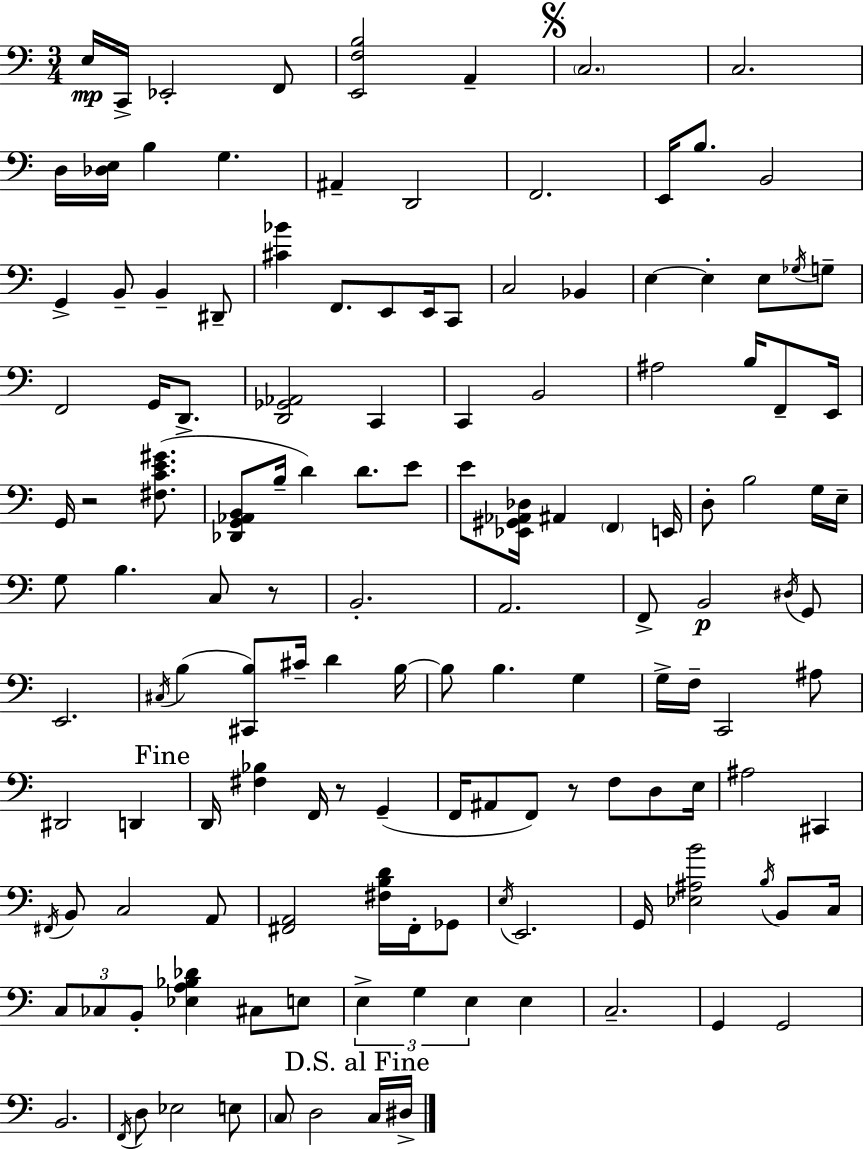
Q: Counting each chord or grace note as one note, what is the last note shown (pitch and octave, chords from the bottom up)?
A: D#3